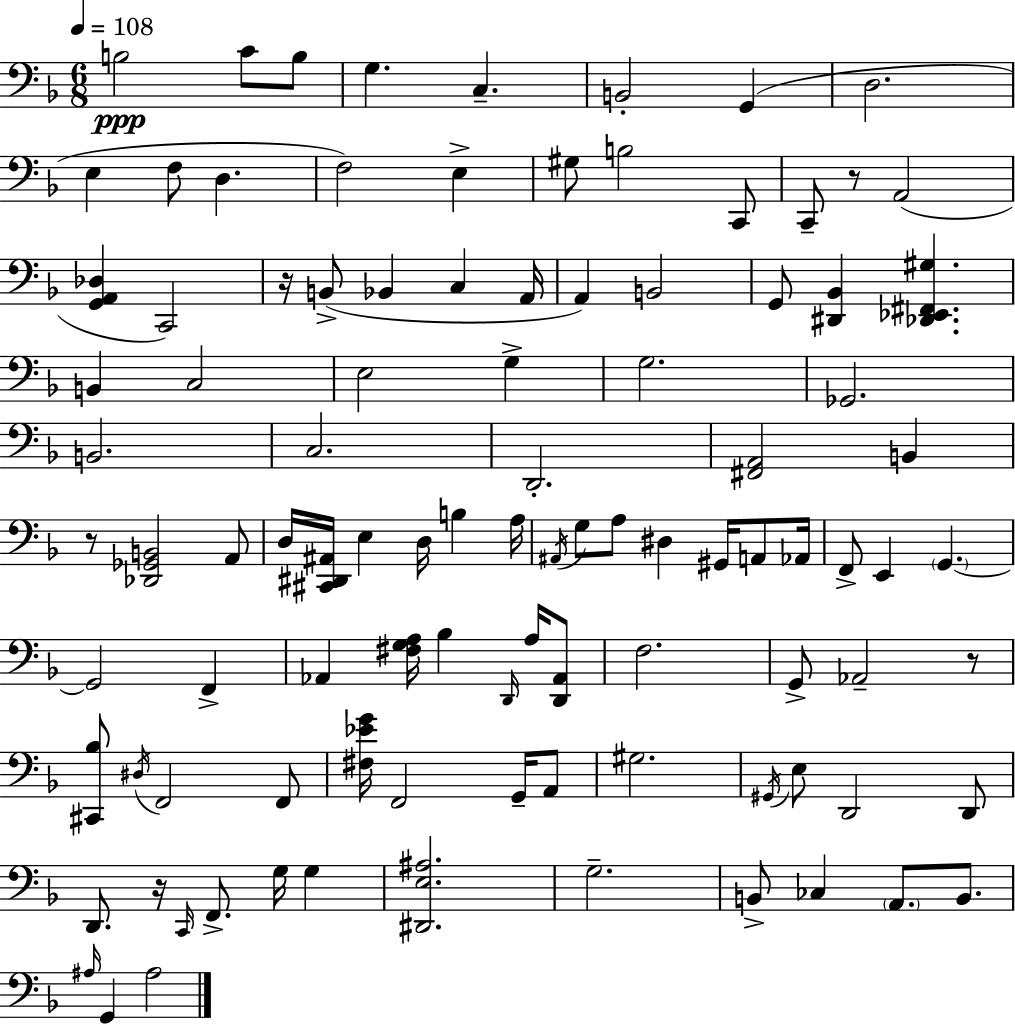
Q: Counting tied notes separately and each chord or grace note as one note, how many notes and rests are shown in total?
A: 101